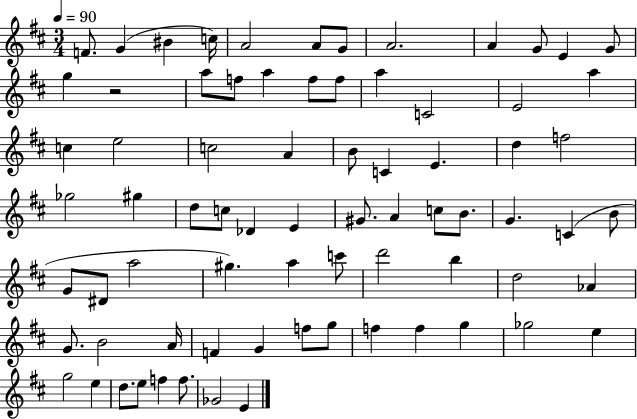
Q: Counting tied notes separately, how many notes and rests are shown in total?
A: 75